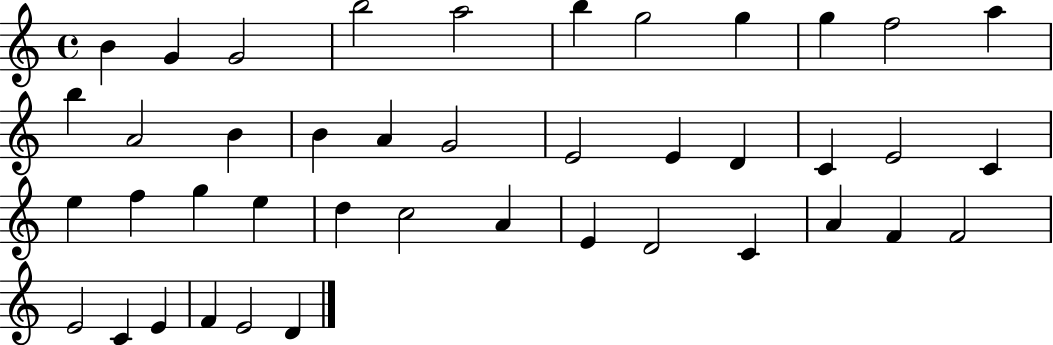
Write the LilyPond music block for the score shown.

{
  \clef treble
  \time 4/4
  \defaultTimeSignature
  \key c \major
  b'4 g'4 g'2 | b''2 a''2 | b''4 g''2 g''4 | g''4 f''2 a''4 | \break b''4 a'2 b'4 | b'4 a'4 g'2 | e'2 e'4 d'4 | c'4 e'2 c'4 | \break e''4 f''4 g''4 e''4 | d''4 c''2 a'4 | e'4 d'2 c'4 | a'4 f'4 f'2 | \break e'2 c'4 e'4 | f'4 e'2 d'4 | \bar "|."
}